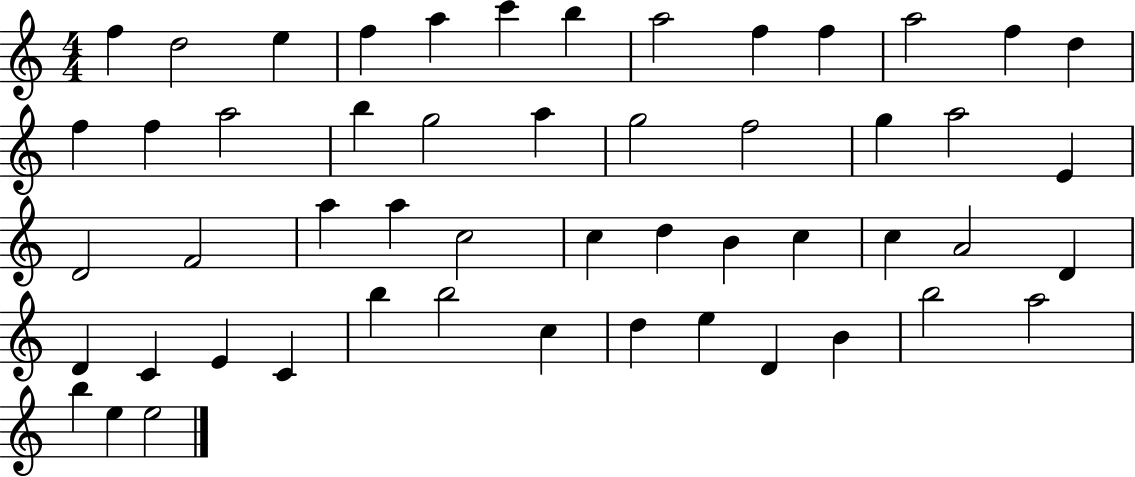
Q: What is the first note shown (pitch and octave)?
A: F5